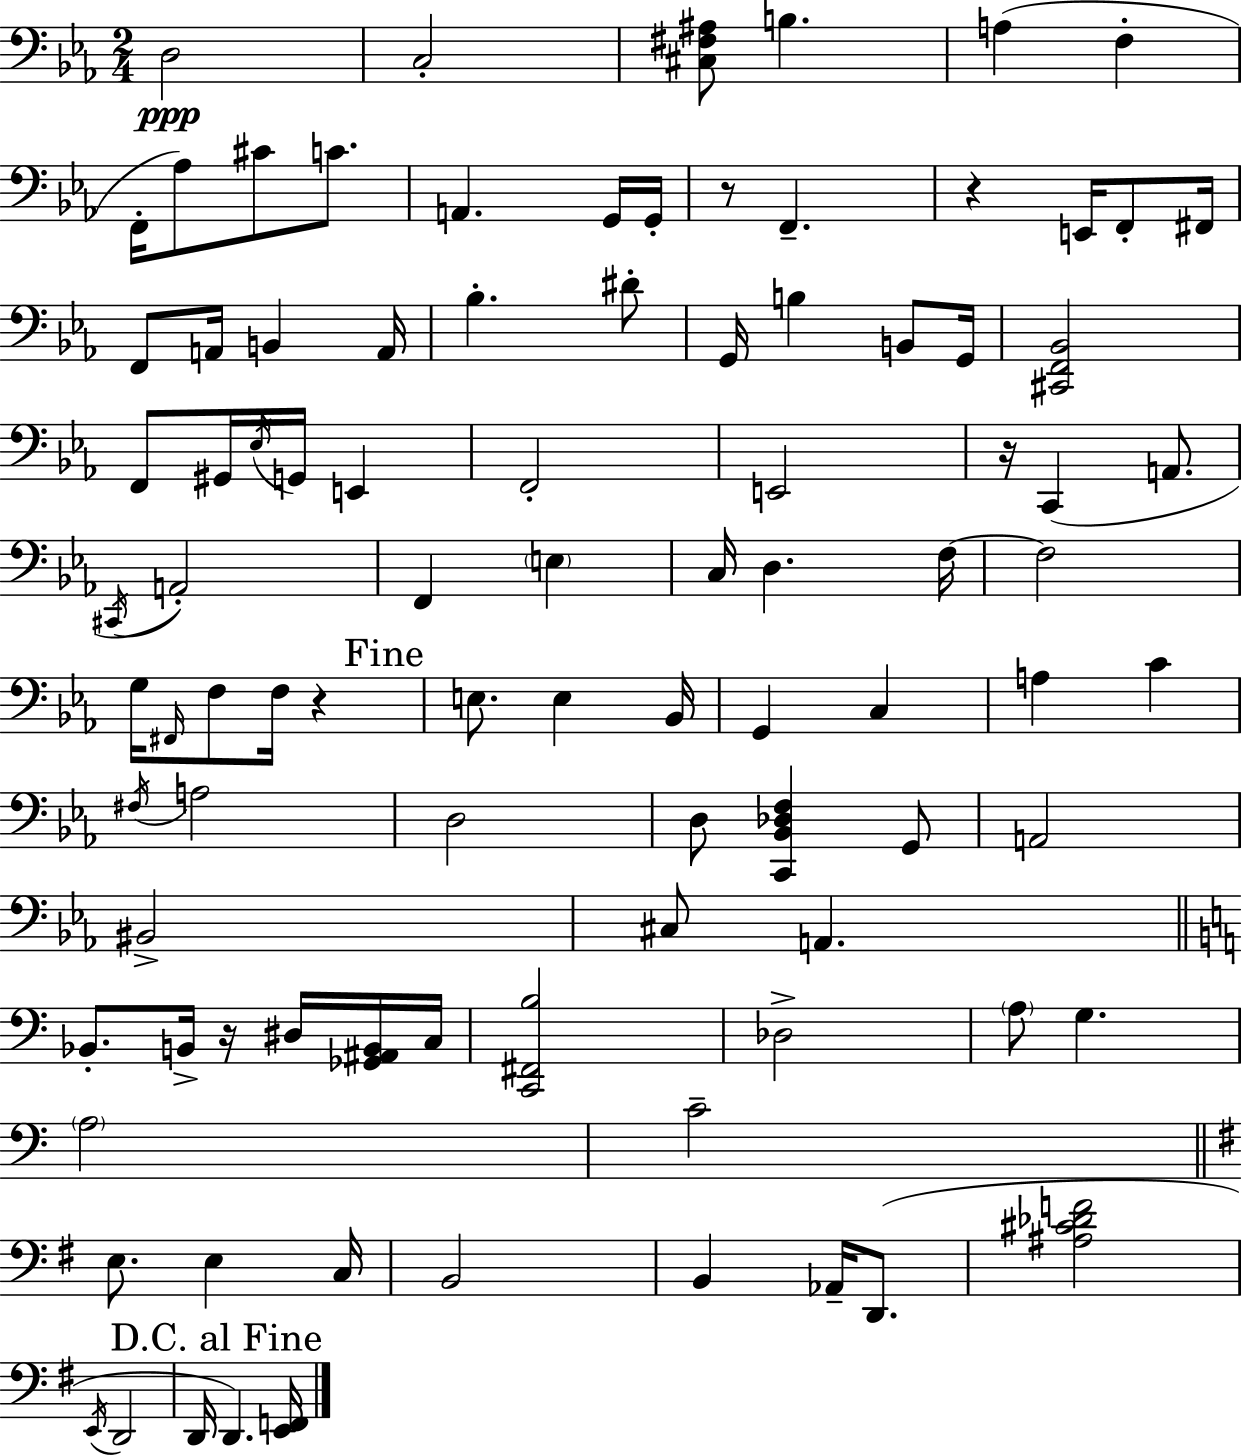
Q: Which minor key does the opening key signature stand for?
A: C minor